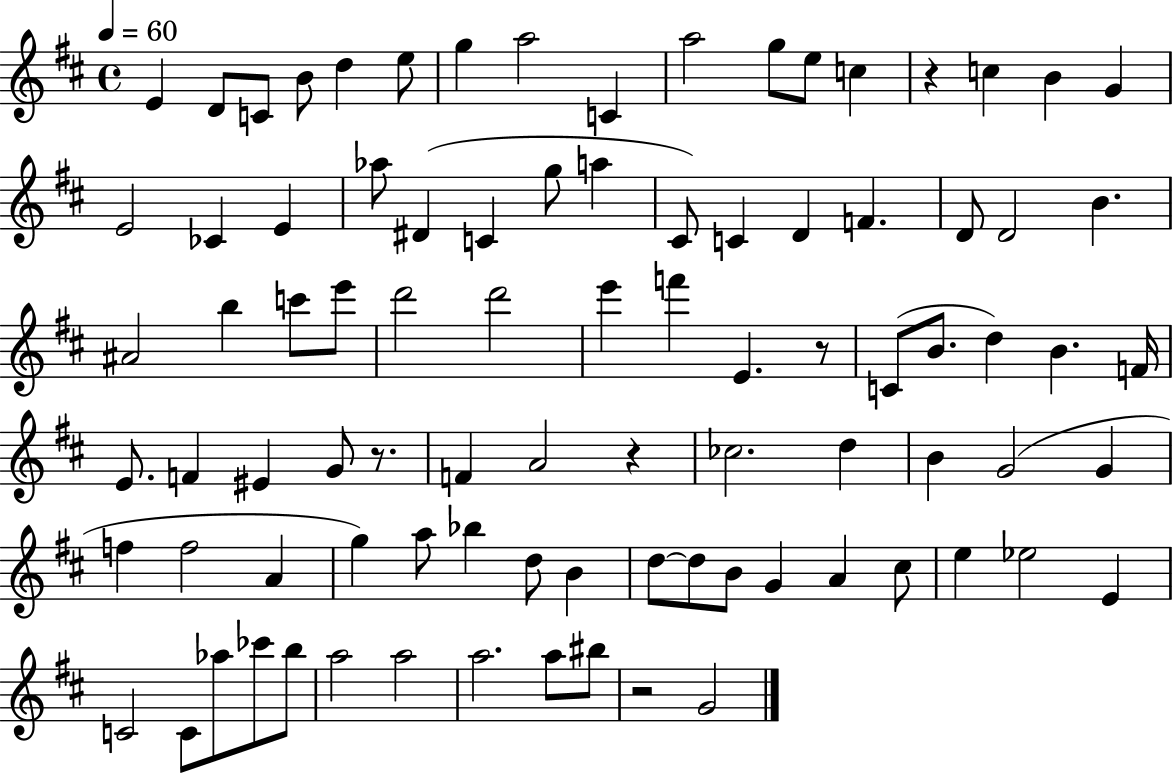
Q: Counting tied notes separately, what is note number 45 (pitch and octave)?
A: F4